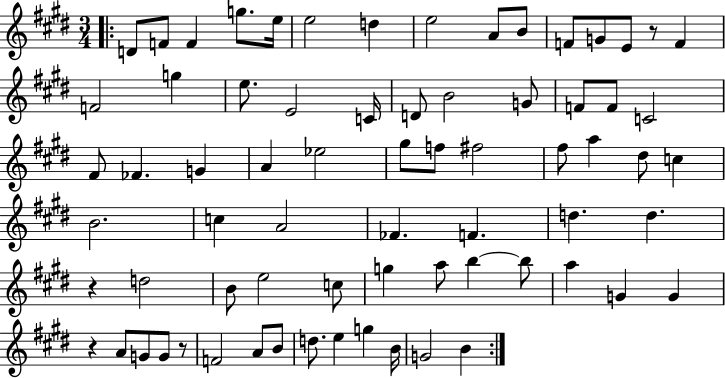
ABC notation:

X:1
T:
M:3/4
L:1/8
K:E
|: =D =F =F2 =g3/2 e/2 | e4 =d2 | e4 A B | =F =G E z =F2 |
=F4 =g2 | e3/2 E4 =C/2 | =D B4 =G | =F =F =C4 |
F _F3 =G2 | A2 _e4 | g =f ^f4 | f a2 d =c2 |
B6 | =c2 A4 | _F3 =F3 | =d3 =d3 |
z2 =d4 | B e4 =c | =g2 a b2- b | a2 =G2 =G2 |
z2 A =G =G z | =F4 A B | =d3/2 e2 =g2 B/2 | =G4 B2 :|